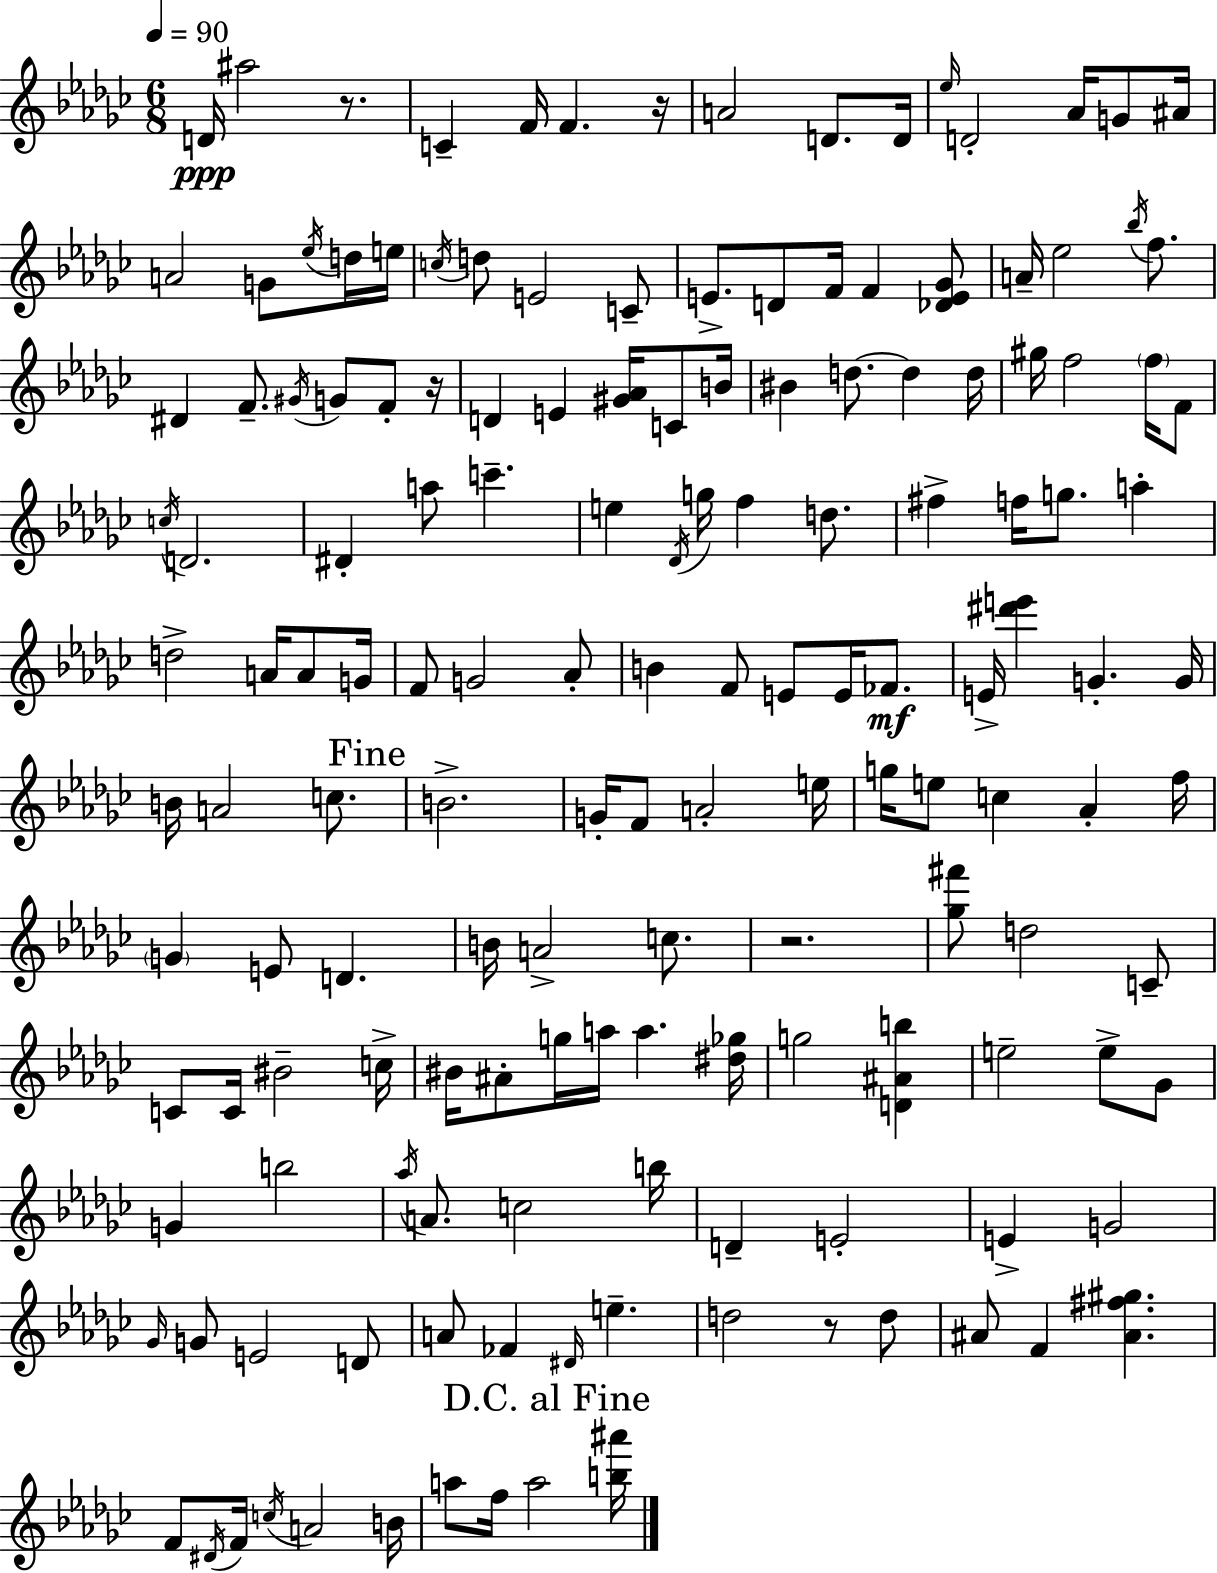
D4/s A#5/h R/e. C4/q F4/s F4/q. R/s A4/h D4/e. D4/s {Eb5/s} D4/h Ab4/s G4/e A#4/s A4/h G4/e {Eb5/s} D5/s E5/s {C5/s} D5/e E4/h C4/e E4/e. D4/e F4/s F4/q [Db4,E4,Gb4]/e A4/s Eb5/h {Bb5/s} F5/e. D#4/q F4/e. {G#4/s} G4/e F4/e R/s D4/q E4/q [G#4,Ab4]/s C4/e B4/s B#4/q D5/e. D5/q D5/s G#5/s F5/h F5/s F4/e {C5/s} D4/h. D#4/q A5/e C6/q. E5/q {Db4/s} G5/s F5/q D5/e. F#5/q F5/s G5/e. A5/q D5/h A4/s A4/e G4/s F4/e G4/h Ab4/e B4/q F4/e E4/e E4/s Fb4/e. E4/s [D#6,E6]/q G4/q. G4/s B4/s A4/h C5/e. B4/h. G4/s F4/e A4/h E5/s G5/s E5/e C5/q Ab4/q F5/s G4/q E4/e D4/q. B4/s A4/h C5/e. R/h. [Gb5,F#6]/e D5/h C4/e C4/e C4/s B#4/h C5/s B#4/s A#4/e G5/s A5/s A5/q. [D#5,Gb5]/s G5/h [D4,A#4,B5]/q E5/h E5/e Gb4/e G4/q B5/h {Ab5/s} A4/e. C5/h B5/s D4/q E4/h E4/q G4/h {Gb4/s} G4/e E4/h D4/e A4/e Fb4/q {D#4/s} E5/q. D5/h R/e D5/e A#4/e F4/q [A#4,F#5,G#5]/q. F4/e {D#4/s} F4/s {C5/s} A4/h B4/s A5/e F5/s A5/h [B5,A#6]/s